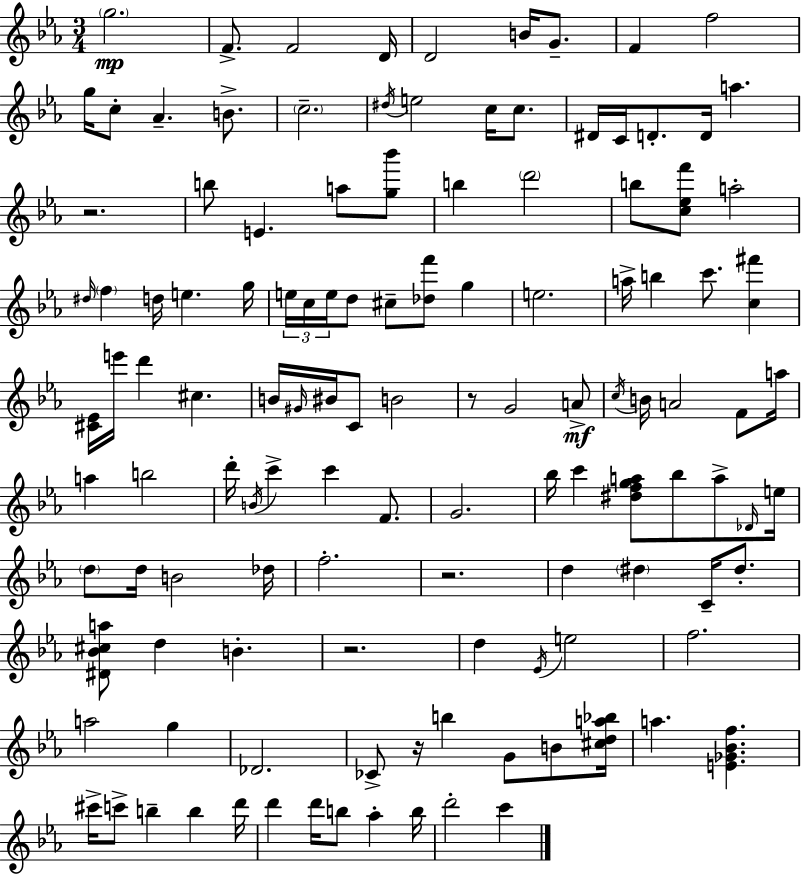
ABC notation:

X:1
T:
M:3/4
L:1/8
K:Cm
!mp!g6 | !accent!F3/2 F4 D/2 | D4 =B/2 !tenuto!G3/2 | F2 f4 |
g/2 .c !tenuto!A3 !accent!=B3/2 | !tenuto!c6 | {/^d/2} =e4 c/2 c3/2 | ^D/2 C/2 .=D3/2 =D/2 =a3 |
z6 | =b =E3 =a [g_b'] | =b2 d'4 | =b [cef'] .=a4 |
{^d/2} f2 =d/2 =e3 g/2 | (3=e/2 c/2 =e/2 d !tenuto!^c [_df'] g2 | =e6 | !accent!=a/2 =b2 c'3/2 [c^f']2 |
[^CE]/2 =e'/2 d'2 ^c3 | =B/2 {^G/2} ^B/2 C =B4 | z G4 !mf!!accent!=A | {/c/2} =B/2 =A4 F =a/2 |
=a2 =b4 | .d'/2 {/=B/2} !accent!c'2 c'2 F3/2 | G6 | b/2 c'2 [^dfg=a] b !accent!=a {_D/2} =e/2 |
d d/2 =B4 _d/2 | .f6 | z6 | d2 ^d2 !tenuto!C/2 .^d3/2 |
[^DB^c=a] =d2 .=B3 | z6 | d2 {/E/2} =e4 | f6 |
=a4 g2 | _D6 | !accent!_C z/2 =b2 G =B [^cd=a_b]/2 | =a3 [=E_GBf]3 |
!accent!^c'/2 !accent!=c' !tenuto!=b2 =b2 d'/2 | d'2 d'/2 =b .a2 =b/2 | .d'4 c'2 |]